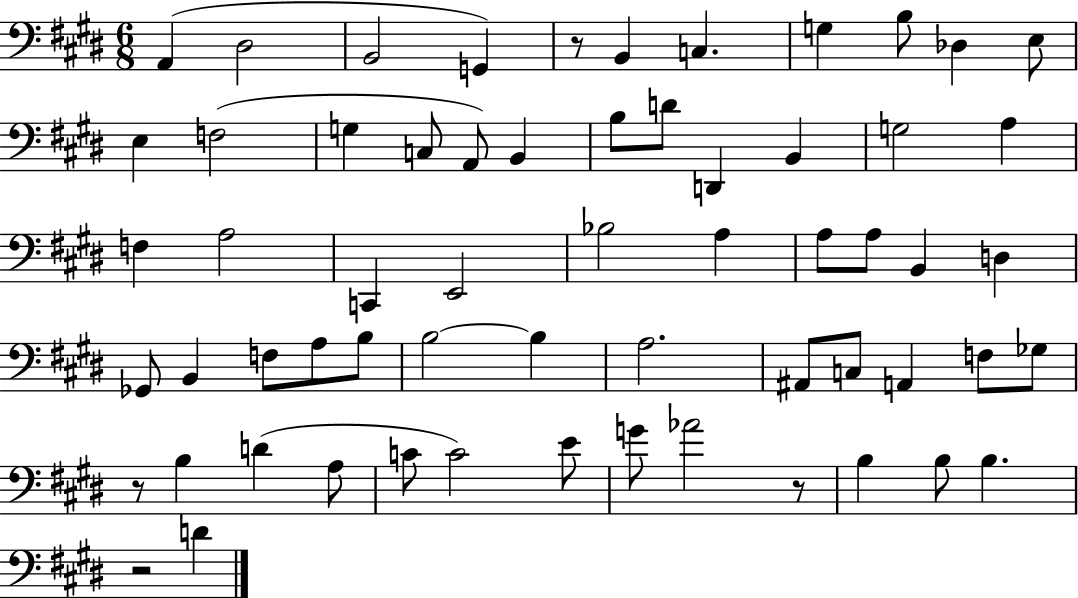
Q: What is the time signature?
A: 6/8